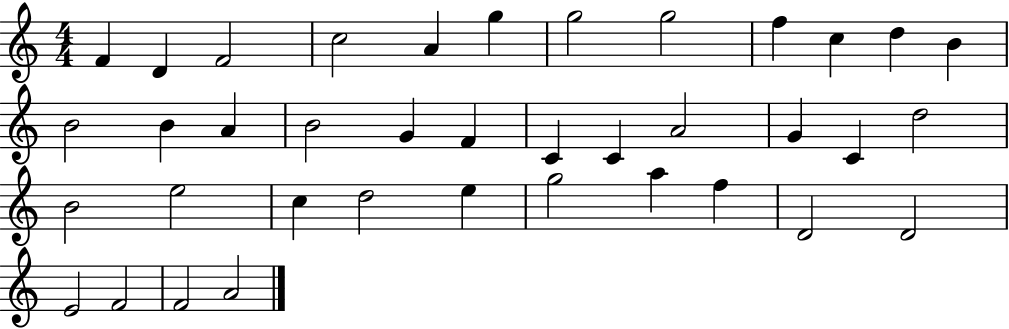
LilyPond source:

{
  \clef treble
  \numericTimeSignature
  \time 4/4
  \key c \major
  f'4 d'4 f'2 | c''2 a'4 g''4 | g''2 g''2 | f''4 c''4 d''4 b'4 | \break b'2 b'4 a'4 | b'2 g'4 f'4 | c'4 c'4 a'2 | g'4 c'4 d''2 | \break b'2 e''2 | c''4 d''2 e''4 | g''2 a''4 f''4 | d'2 d'2 | \break e'2 f'2 | f'2 a'2 | \bar "|."
}